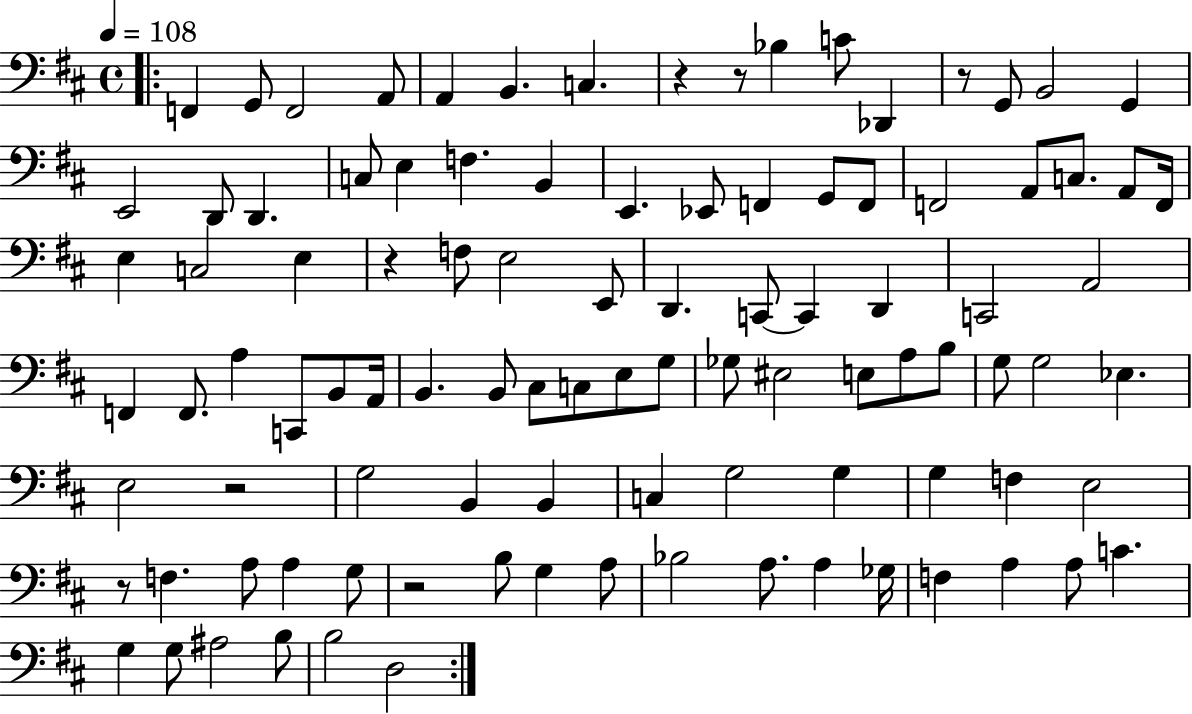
{
  \clef bass
  \time 4/4
  \defaultTimeSignature
  \key d \major
  \tempo 4 = 108
  \repeat volta 2 { \bar ".|:" f,4 g,8 f,2 a,8 | a,4 b,4. c4. | r4 r8 bes4 c'8 des,4 | r8 g,8 b,2 g,4 | \break e,2 d,8 d,4. | c8 e4 f4. b,4 | e,4. ees,8 f,4 g,8 f,8 | f,2 a,8 c8. a,8 f,16 | \break e4 c2 e4 | r4 f8 e2 e,8 | d,4. c,8~ c,4 d,4 | c,2 a,2 | \break f,4 f,8. a4 c,8 b,8 a,16 | b,4. b,8 cis8 c8 e8 g8 | ges8 eis2 e8 a8 b8 | g8 g2 ees4. | \break e2 r2 | g2 b,4 b,4 | c4 g2 g4 | g4 f4 e2 | \break r8 f4. a8 a4 g8 | r2 b8 g4 a8 | bes2 a8. a4 ges16 | f4 a4 a8 c'4. | \break g4 g8 ais2 b8 | b2 d2 | }
}